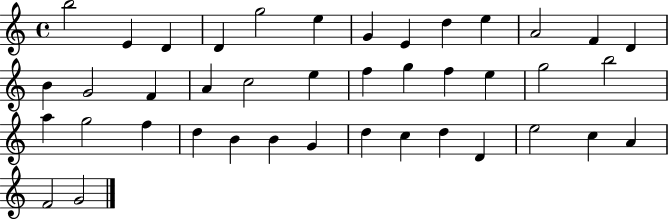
B5/h E4/q D4/q D4/q G5/h E5/q G4/q E4/q D5/q E5/q A4/h F4/q D4/q B4/q G4/h F4/q A4/q C5/h E5/q F5/q G5/q F5/q E5/q G5/h B5/h A5/q G5/h F5/q D5/q B4/q B4/q G4/q D5/q C5/q D5/q D4/q E5/h C5/q A4/q F4/h G4/h